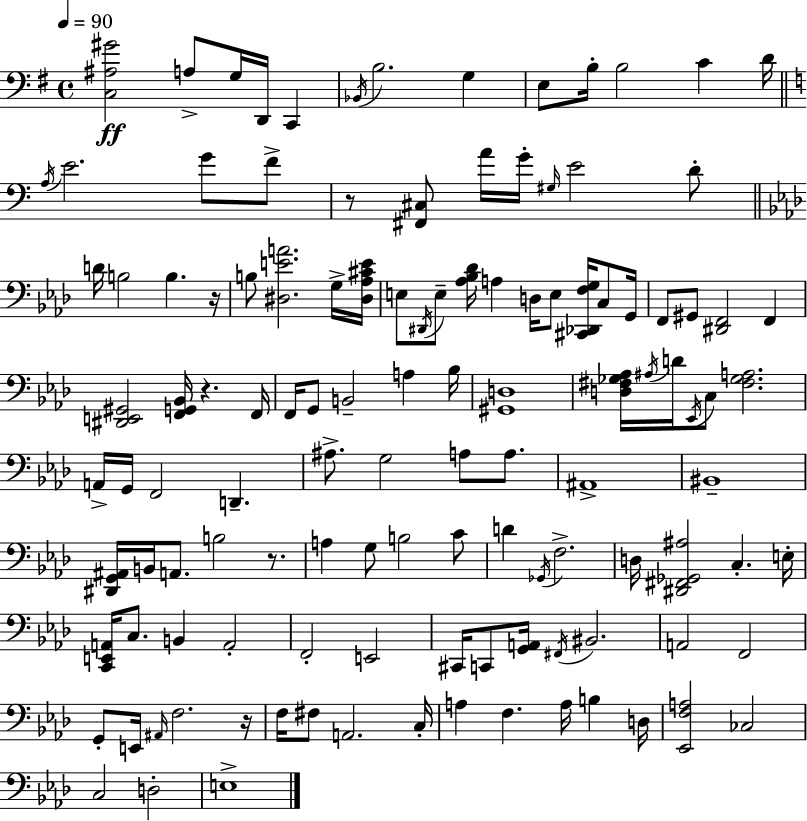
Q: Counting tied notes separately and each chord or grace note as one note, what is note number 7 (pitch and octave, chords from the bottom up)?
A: B3